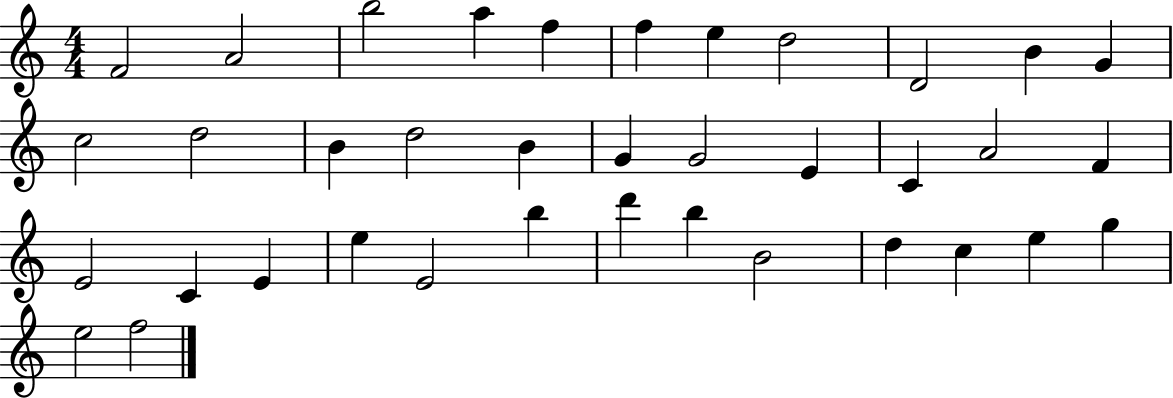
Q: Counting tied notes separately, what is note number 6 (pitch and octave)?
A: F5